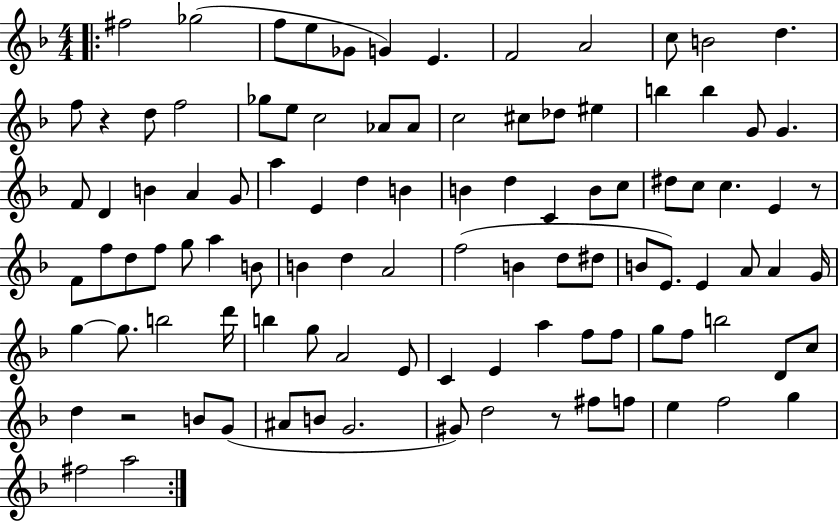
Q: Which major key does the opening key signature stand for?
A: F major